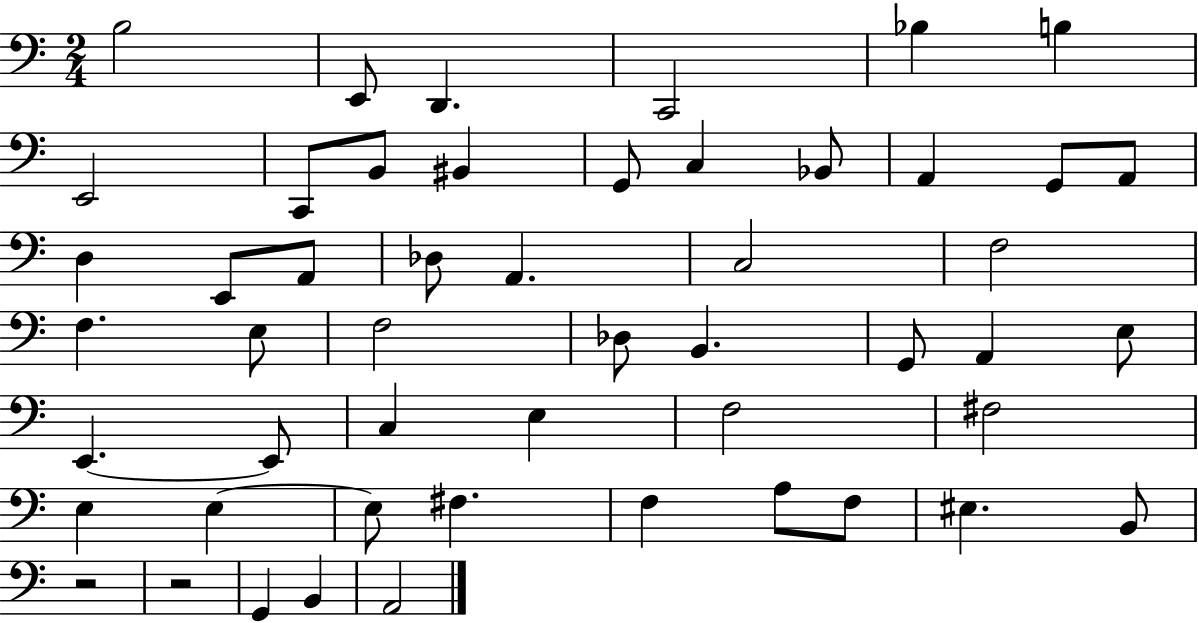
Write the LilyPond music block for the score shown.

{
  \clef bass
  \numericTimeSignature
  \time 2/4
  \key c \major
  b2 | e,8 d,4. | c,2 | bes4 b4 | \break e,2 | c,8 b,8 bis,4 | g,8 c4 bes,8 | a,4 g,8 a,8 | \break d4 e,8 a,8 | des8 a,4. | c2 | f2 | \break f4. e8 | f2 | des8 b,4. | g,8 a,4 e8 | \break e,4.~ e,8 | c4 e4 | f2 | fis2 | \break e4 e4~ | e8 fis4. | f4 a8 f8 | eis4. b,8 | \break r2 | r2 | g,4 b,4 | a,2 | \break \bar "|."
}